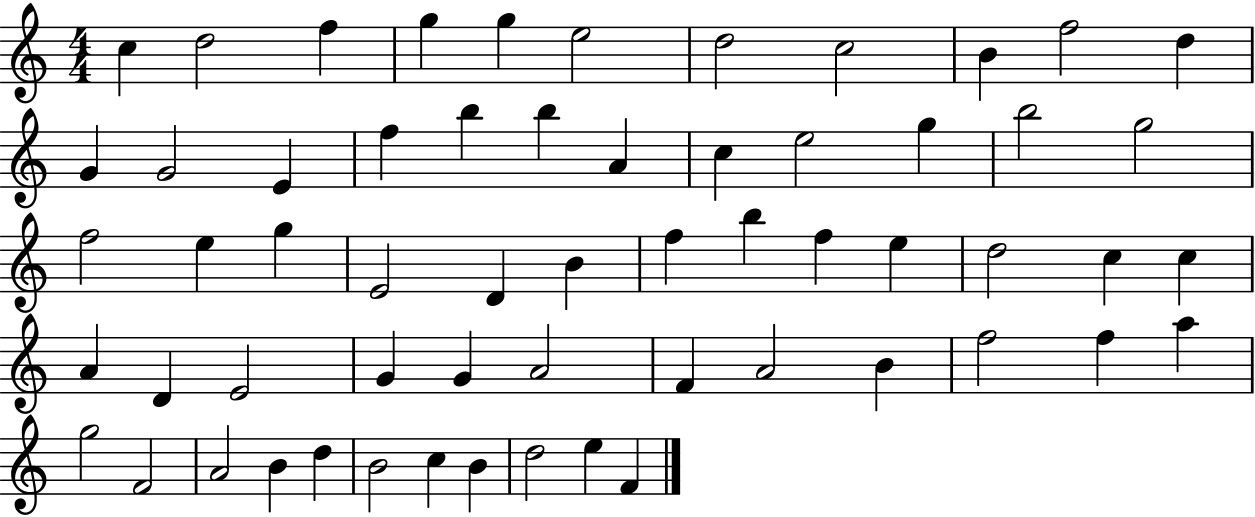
C5/q D5/h F5/q G5/q G5/q E5/h D5/h C5/h B4/q F5/h D5/q G4/q G4/h E4/q F5/q B5/q B5/q A4/q C5/q E5/h G5/q B5/h G5/h F5/h E5/q G5/q E4/h D4/q B4/q F5/q B5/q F5/q E5/q D5/h C5/q C5/q A4/q D4/q E4/h G4/q G4/q A4/h F4/q A4/h B4/q F5/h F5/q A5/q G5/h F4/h A4/h B4/q D5/q B4/h C5/q B4/q D5/h E5/q F4/q